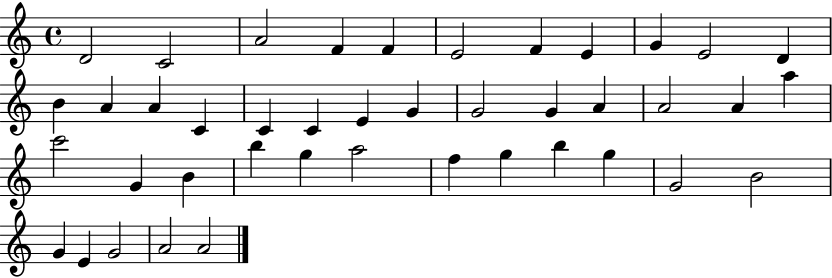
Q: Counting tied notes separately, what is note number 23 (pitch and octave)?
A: A4